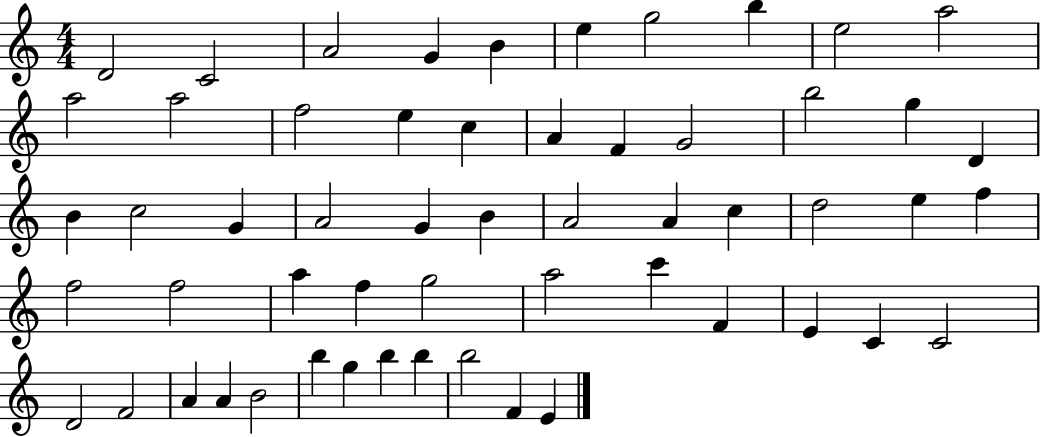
X:1
T:
M:4/4
L:1/8
K:C
D4 C4 | A4 G2 B2 | e2 g4 b2 | e4 a4 |
a4 a4 | f4 e2 c2 | A2 F2 G4 | b4 g2 D2 |
B2 c4 G2 | A4 G2 B2 | A4 A2 c2 | d4 e2 f2 |
f4 f4 | a2 f2 g4 | a4 c'2 F2 | E2 C2 C4 |
D4 F4 | A2 A2 B4 | b2 g2 b2 b2 | b4 F2 E2 |]